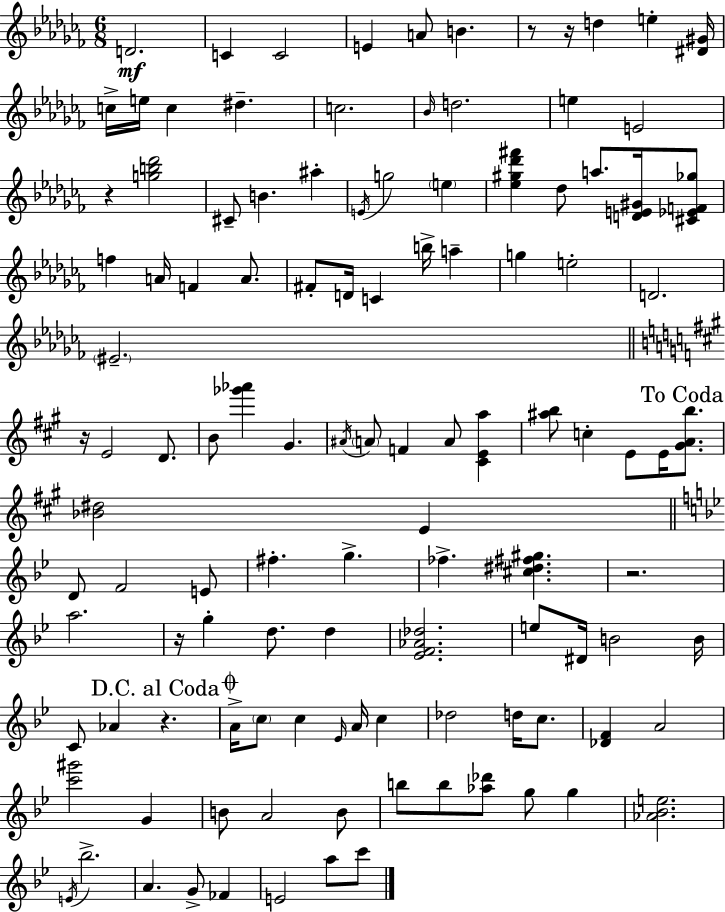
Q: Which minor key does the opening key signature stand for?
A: Ab minor